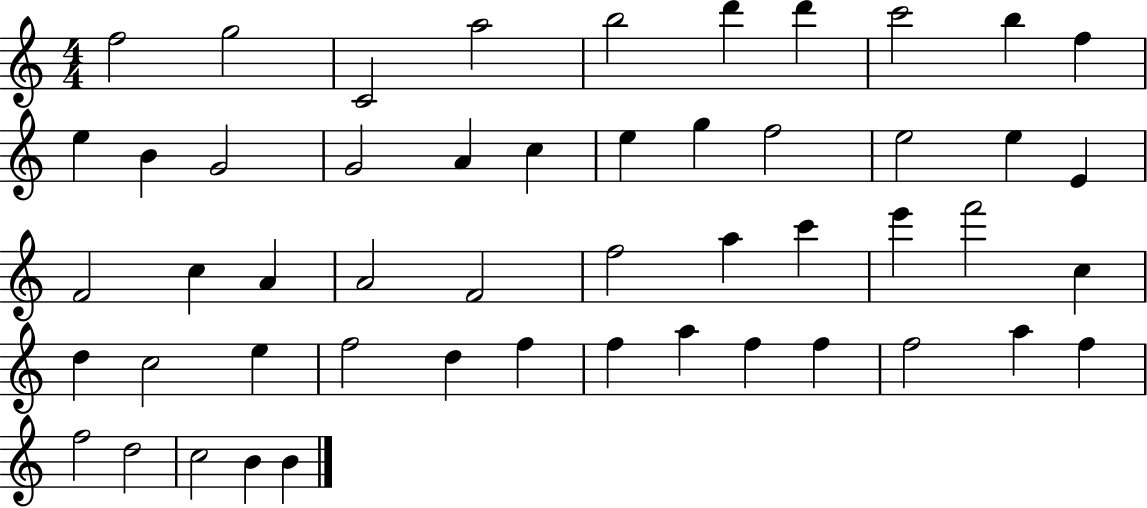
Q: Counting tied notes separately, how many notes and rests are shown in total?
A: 51